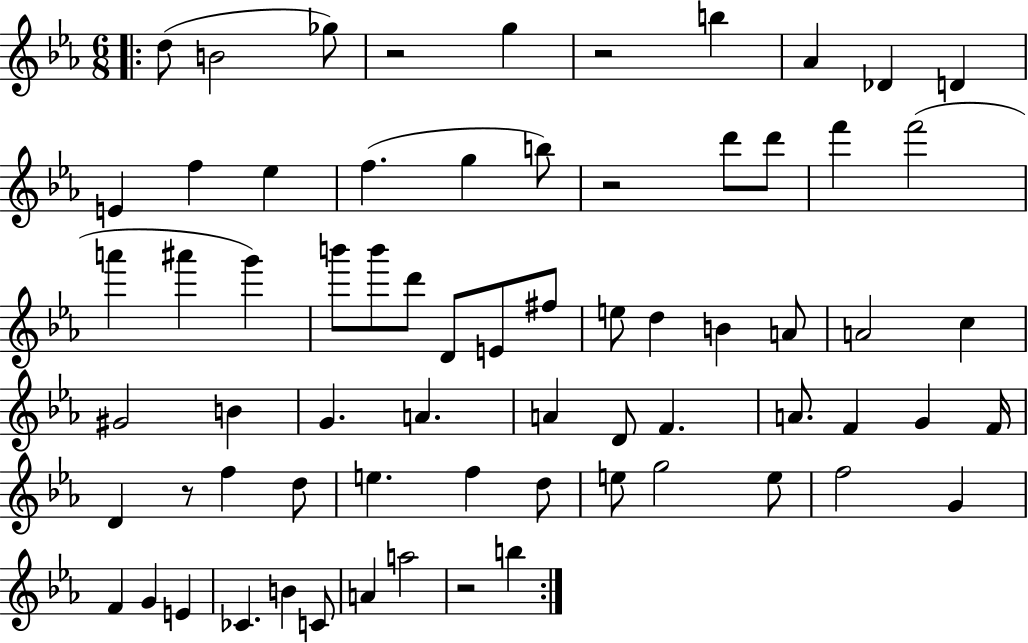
{
  \clef treble
  \numericTimeSignature
  \time 6/8
  \key ees \major
  \repeat volta 2 { \bar ".|:" d''8( b'2 ges''8) | r2 g''4 | r2 b''4 | aes'4 des'4 d'4 | \break e'4 f''4 ees''4 | f''4.( g''4 b''8) | r2 d'''8 d'''8 | f'''4 f'''2( | \break a'''4 ais'''4 g'''4) | b'''8 b'''8 d'''8 d'8 e'8 fis''8 | e''8 d''4 b'4 a'8 | a'2 c''4 | \break gis'2 b'4 | g'4. a'4. | a'4 d'8 f'4. | a'8. f'4 g'4 f'16 | \break d'4 r8 f''4 d''8 | e''4. f''4 d''8 | e''8 g''2 e''8 | f''2 g'4 | \break f'4 g'4 e'4 | ces'4. b'4 c'8 | a'4 a''2 | r2 b''4 | \break }
}